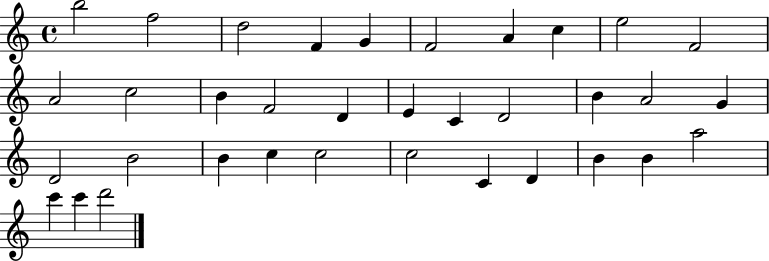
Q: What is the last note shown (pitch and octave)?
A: D6